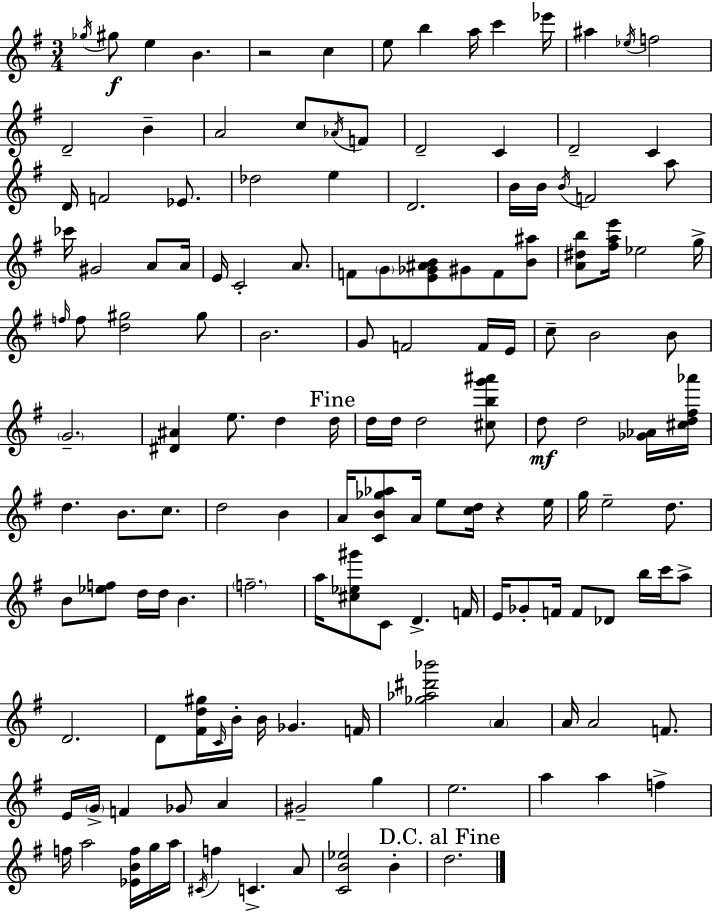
{
  \clef treble
  \numericTimeSignature
  \time 3/4
  \key g \major
  \acciaccatura { ges''16 }\f gis''8 e''4 b'4. | r2 c''4 | e''8 b''4 a''16 c'''4 ees'''16 | ais''4 \acciaccatura { ees''16 } f''2 | \break d'2-- b'4-- | a'2 c''8 \acciaccatura { aes'16 } f'8 | d'2-- c'4 | d'2-- c'4 | \break d'16 f'2 ees'8. | des''2 e''4 | d'2. | b'16 b'16 \acciaccatura { b'16 } f'2 a''8 | \break ces'''16 gis'2 a'8 a'16 | e'16 c'2-. a'8. | f'8 \parenthesize g'8 <e' ges' ais' b'>8 gis'8 f'8 <b' ais''>8 | <a' dis'' b''>8 <fis'' a'' e'''>16 ees''2 g''16-> | \break \grace { f''16 } f''8 <d'' gis''>2 gis''8 | b'2. | g'8 f'2 f'16 e'16 | c''8-- b'2 b'8 | \break \parenthesize g'2.-- | <dis' ais'>4 e''8. d''4 d''16 | \once \override Score.RehearsalMark.break-visibility = #begin-of-line-invisible \once \override Score.RehearsalMark.self-alignment-X = #RIGHT \mark "Fine" d''16 d''16 d''2 <cis'' b'' g''' ais'''>8 | d''8\mf d''2 <ges' aes'>16 <cis'' d'' fis'' aes'''>16 | \break d''4. b'8. c''8. | d''2 b'4 | a'16 <c' b' ges'' aes''>8 a'16 e''8 <c'' d''>16 r4 e''16 | g''16 e''2-- d''8. | \break b'8 <ees'' f''>8 d''16 d''16 b'4. | \parenthesize f''2.-- | a''16 <cis'' ees'' gis'''>8 c'8 d'4.-> f'16 | e'16 ges'8-. f'16 f'8 des'8 b''16 c'''16 a''8-> | \break d'2. | d'8 <fis' d'' gis''>16 \grace { c'16 } b'16-. b'16 ges'4. f'16 | <ges'' aes'' dis''' bes'''>2 \parenthesize a'4 | a'16 a'2 f'8. | \break e'16 \parenthesize g'16-> f'4 ges'8 a'4 | gis'2-- g''4 | e''2. | a''4 a''4 f''4-> | \break f''16 a''2 <ees' b' f''>16 g''16 a''16 | \acciaccatura { cis'16 } f''4 c'4.-> a'8 | <c' b' ees''>2 b'4-. | d''2. | \break \once \override Score.RehearsalMark.break-visibility = #begin-of-line-invisible \once \override Score.RehearsalMark.self-alignment-X = #RIGHT \mark "D.C. al Fine" \bar "|."
}